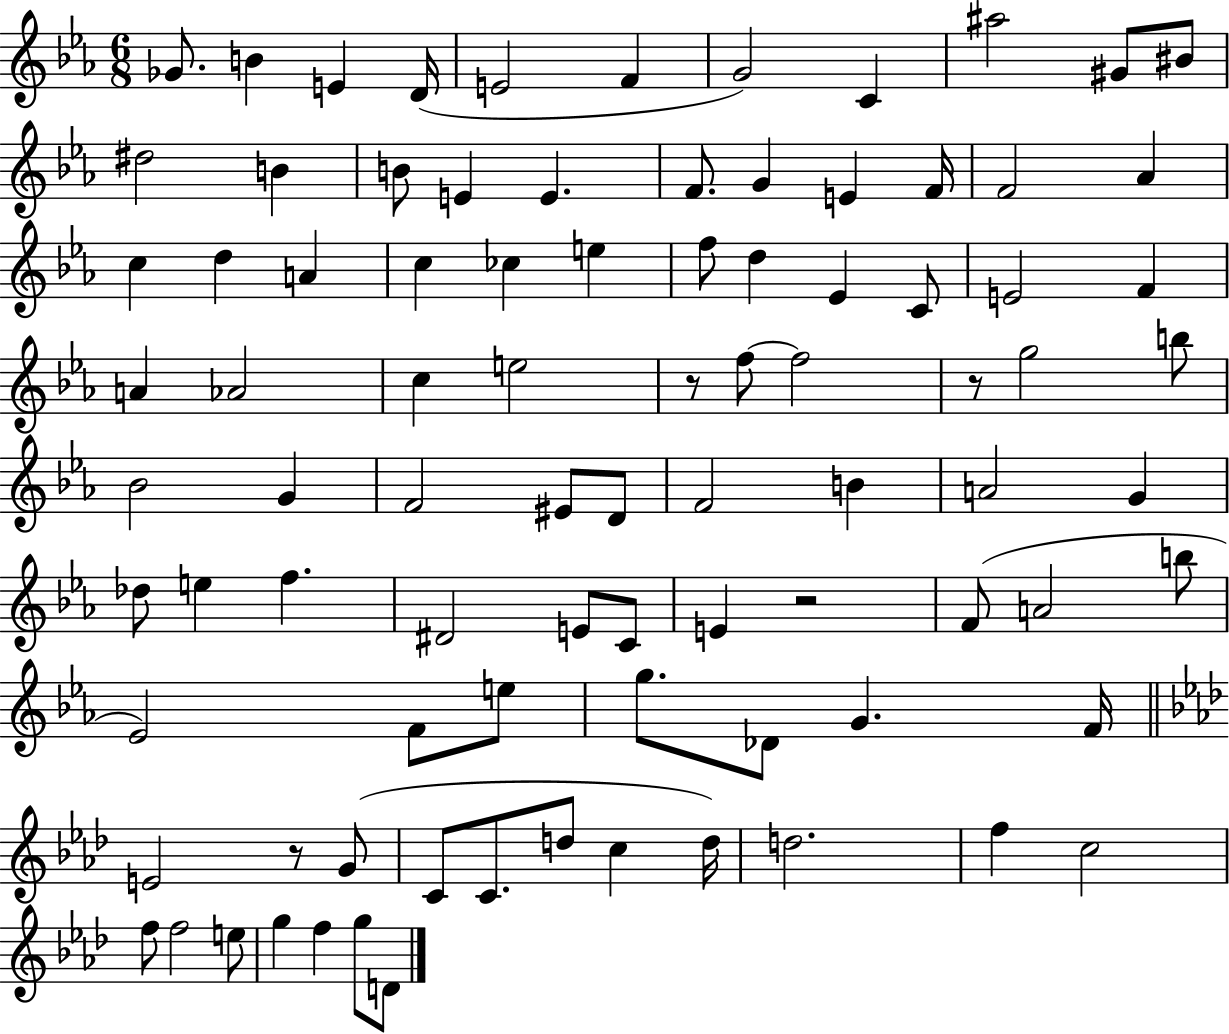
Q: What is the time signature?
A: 6/8